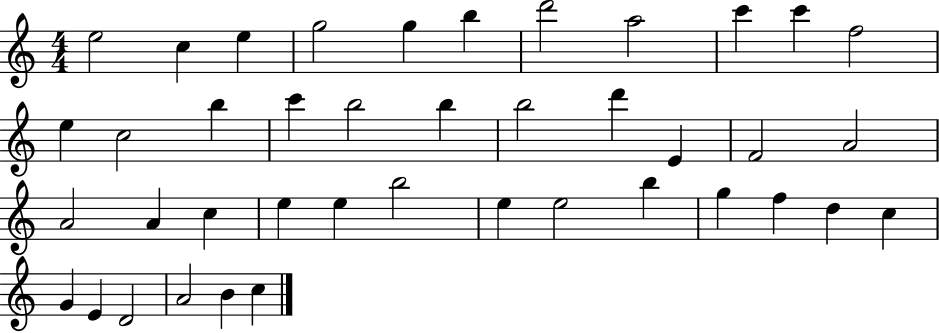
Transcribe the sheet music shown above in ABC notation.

X:1
T:
M:4/4
L:1/8
K:C
e4 c2 e2 | g4 g2 b2 | d'4 a4 | c'2 c'2 f4 |
e2 c4 b2 | c'2 b4 b2 | b4 d'2 E2 | F4 A4 |
A4 A2 c2 | e2 e2 b4 | e2 e4 b2 | g2 f2 d2 c2 |
G2 E2 D4 | A4 B2 c2 |]